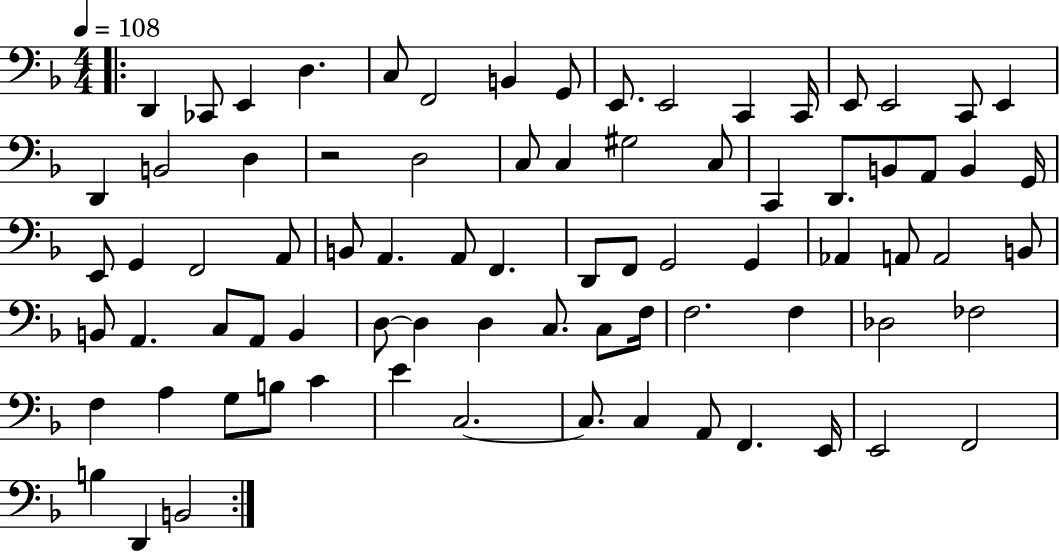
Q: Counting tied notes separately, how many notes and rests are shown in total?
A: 79